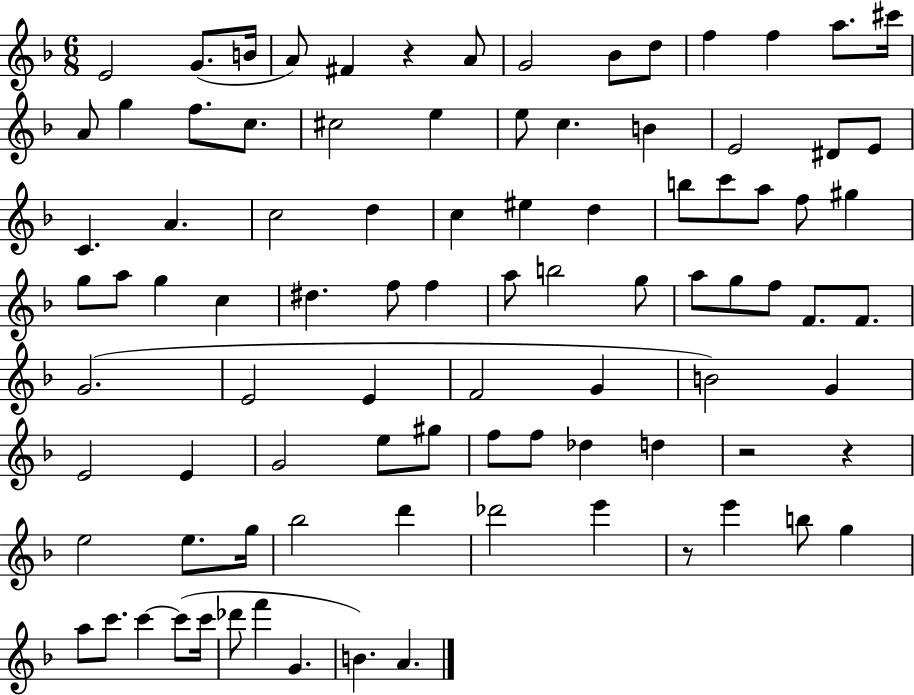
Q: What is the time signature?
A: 6/8